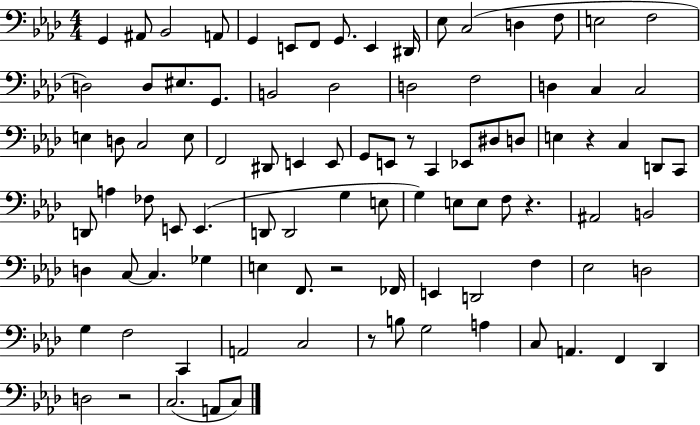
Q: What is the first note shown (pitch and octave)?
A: G2